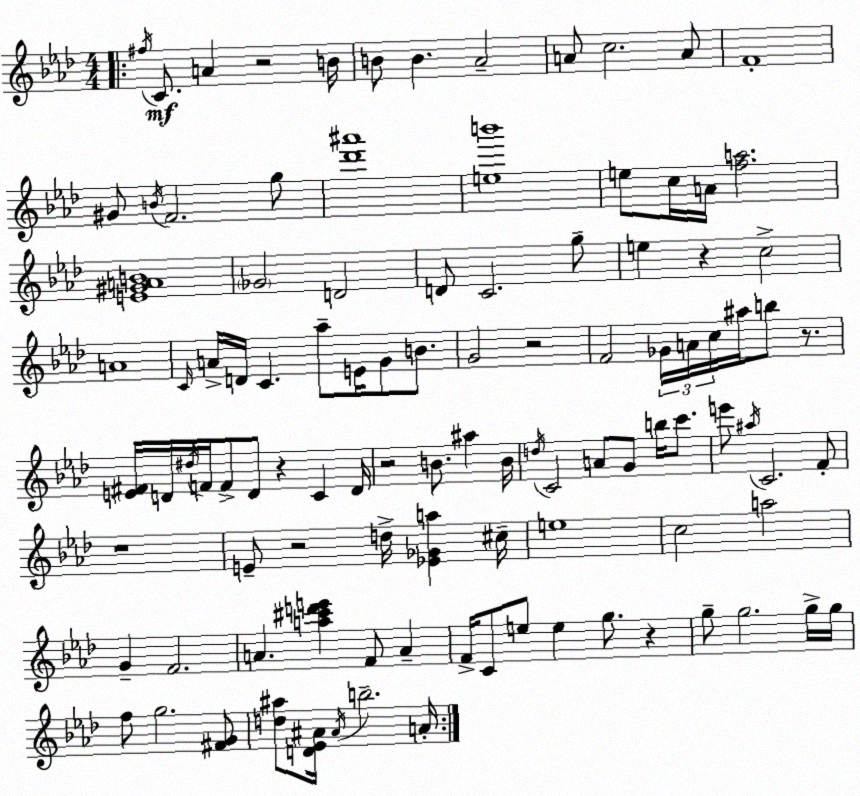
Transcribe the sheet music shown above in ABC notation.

X:1
T:
M:4/4
L:1/8
K:Fm
|: {/^f/2} !mf!C3/2 =A2 z4 =B/2 | =B =B3 !tenuto!A4 | =A c6 =A | .F8 |
^G {/=B/2} F6 =g | [d'^a']8 | [=e=b']8 | =e c/2 =A/2 [f=a]6 |
[=E^G=A=B]8 | _G4 =D4 | =D C6 !tenuto!g | =e2 z2 !accent!c4 |
=A8 | {C/2} !accent!=A/2 =D/2 C3 !tenuto!_a =E/2 G =B3/2 | G4 z4 | F4 (3_G/2 =A/2 c/2 ^a/2 =b z3/2 |
[=E^F]/2 =D/2 {/^d/2} =F/2 !accent!=F =D z2 C2 =D/2 | z4 =B3/2 ^a2 =B/2 | {/=d/2} C4 =A G =b/2 c'3/2 | =e' {/^a/2} C6 .F |
z8 | !tenuto!=E z4 !accent!=d/2 [_E_G=a]2 !tenuto!^c/2 | =e8 | c4 =a4 |
!tenuto!G2 F6 | =A3 [=a^c'=d'=e']2 F !tenuto!=A2 | !accent!F/2 C =e =e2 g3/2 z2 | !tenuto!g g6 !accent!g/2 g/2 |
f g6 [^FG] | [=d^a] [=DE^A]/2 {/^A/2} !tenuto!=b6 .=A/2 :|